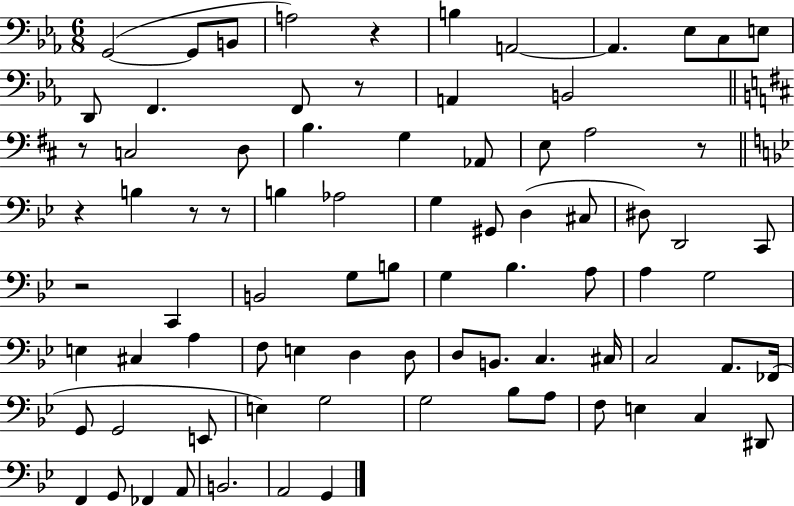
G2/h G2/e B2/e A3/h R/q B3/q A2/h A2/q. Eb3/e C3/e E3/e D2/e F2/q. F2/e R/e A2/q B2/h R/e C3/h D3/e B3/q. G3/q Ab2/e E3/e A3/h R/e R/q B3/q R/e R/e B3/q Ab3/h G3/q G#2/e D3/q C#3/e D#3/e D2/h C2/e R/h C2/q B2/h G3/e B3/e G3/q Bb3/q. A3/e A3/q G3/h E3/q C#3/q A3/q F3/e E3/q D3/q D3/e D3/e B2/e. C3/q. C#3/s C3/h A2/e. Fb2/s G2/e G2/h E2/e E3/q G3/h G3/h Bb3/e A3/e F3/e E3/q C3/q D#2/e F2/q G2/e Fb2/q A2/e B2/h. A2/h G2/q